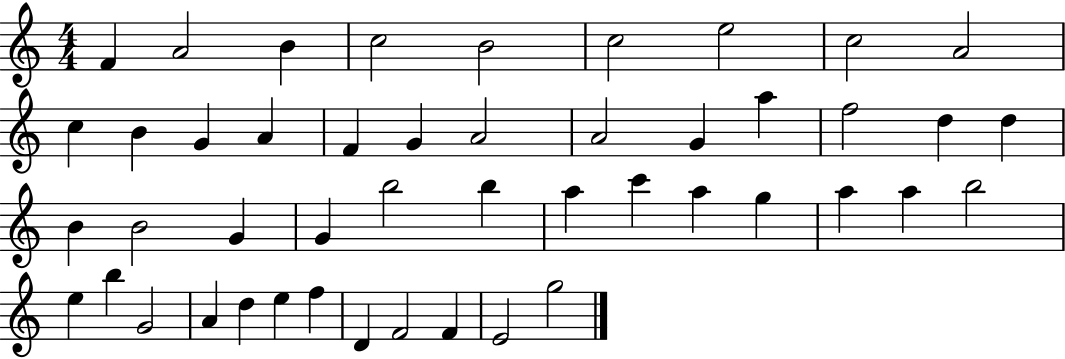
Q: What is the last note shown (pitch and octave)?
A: G5